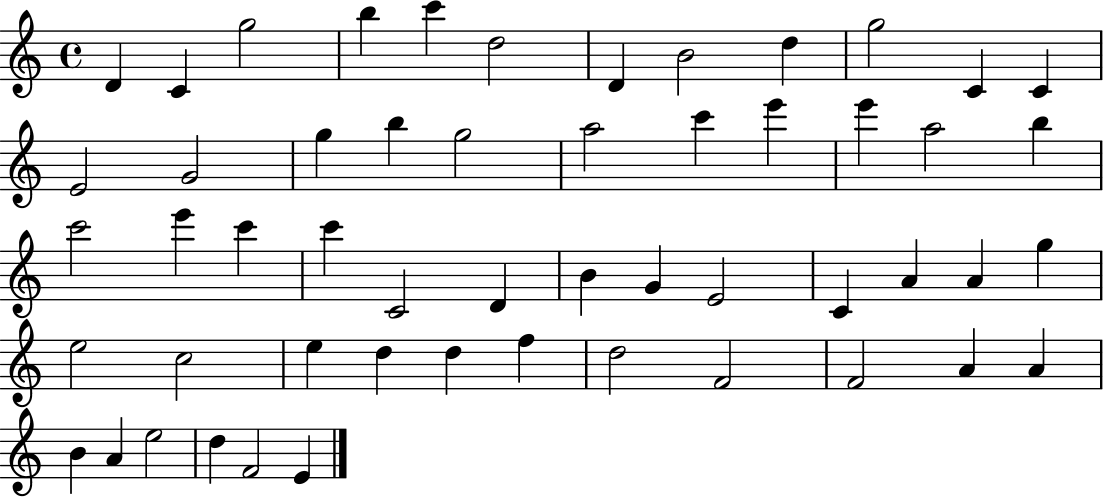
{
  \clef treble
  \time 4/4
  \defaultTimeSignature
  \key c \major
  d'4 c'4 g''2 | b''4 c'''4 d''2 | d'4 b'2 d''4 | g''2 c'4 c'4 | \break e'2 g'2 | g''4 b''4 g''2 | a''2 c'''4 e'''4 | e'''4 a''2 b''4 | \break c'''2 e'''4 c'''4 | c'''4 c'2 d'4 | b'4 g'4 e'2 | c'4 a'4 a'4 g''4 | \break e''2 c''2 | e''4 d''4 d''4 f''4 | d''2 f'2 | f'2 a'4 a'4 | \break b'4 a'4 e''2 | d''4 f'2 e'4 | \bar "|."
}